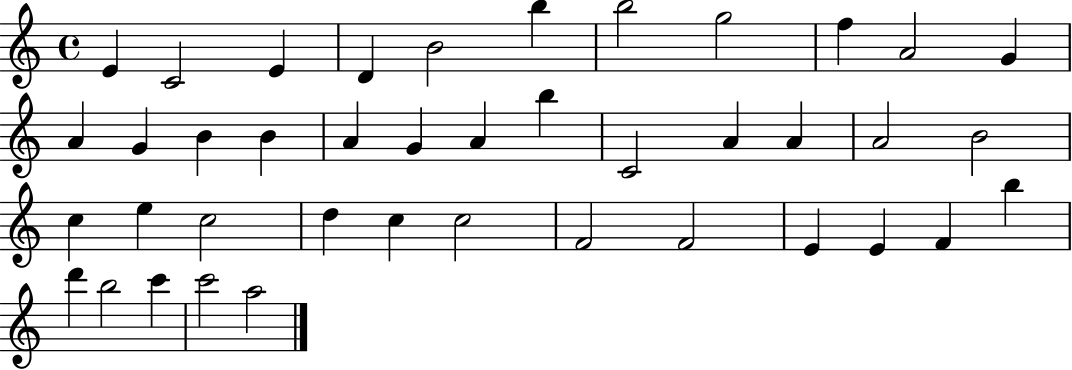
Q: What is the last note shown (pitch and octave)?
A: A5